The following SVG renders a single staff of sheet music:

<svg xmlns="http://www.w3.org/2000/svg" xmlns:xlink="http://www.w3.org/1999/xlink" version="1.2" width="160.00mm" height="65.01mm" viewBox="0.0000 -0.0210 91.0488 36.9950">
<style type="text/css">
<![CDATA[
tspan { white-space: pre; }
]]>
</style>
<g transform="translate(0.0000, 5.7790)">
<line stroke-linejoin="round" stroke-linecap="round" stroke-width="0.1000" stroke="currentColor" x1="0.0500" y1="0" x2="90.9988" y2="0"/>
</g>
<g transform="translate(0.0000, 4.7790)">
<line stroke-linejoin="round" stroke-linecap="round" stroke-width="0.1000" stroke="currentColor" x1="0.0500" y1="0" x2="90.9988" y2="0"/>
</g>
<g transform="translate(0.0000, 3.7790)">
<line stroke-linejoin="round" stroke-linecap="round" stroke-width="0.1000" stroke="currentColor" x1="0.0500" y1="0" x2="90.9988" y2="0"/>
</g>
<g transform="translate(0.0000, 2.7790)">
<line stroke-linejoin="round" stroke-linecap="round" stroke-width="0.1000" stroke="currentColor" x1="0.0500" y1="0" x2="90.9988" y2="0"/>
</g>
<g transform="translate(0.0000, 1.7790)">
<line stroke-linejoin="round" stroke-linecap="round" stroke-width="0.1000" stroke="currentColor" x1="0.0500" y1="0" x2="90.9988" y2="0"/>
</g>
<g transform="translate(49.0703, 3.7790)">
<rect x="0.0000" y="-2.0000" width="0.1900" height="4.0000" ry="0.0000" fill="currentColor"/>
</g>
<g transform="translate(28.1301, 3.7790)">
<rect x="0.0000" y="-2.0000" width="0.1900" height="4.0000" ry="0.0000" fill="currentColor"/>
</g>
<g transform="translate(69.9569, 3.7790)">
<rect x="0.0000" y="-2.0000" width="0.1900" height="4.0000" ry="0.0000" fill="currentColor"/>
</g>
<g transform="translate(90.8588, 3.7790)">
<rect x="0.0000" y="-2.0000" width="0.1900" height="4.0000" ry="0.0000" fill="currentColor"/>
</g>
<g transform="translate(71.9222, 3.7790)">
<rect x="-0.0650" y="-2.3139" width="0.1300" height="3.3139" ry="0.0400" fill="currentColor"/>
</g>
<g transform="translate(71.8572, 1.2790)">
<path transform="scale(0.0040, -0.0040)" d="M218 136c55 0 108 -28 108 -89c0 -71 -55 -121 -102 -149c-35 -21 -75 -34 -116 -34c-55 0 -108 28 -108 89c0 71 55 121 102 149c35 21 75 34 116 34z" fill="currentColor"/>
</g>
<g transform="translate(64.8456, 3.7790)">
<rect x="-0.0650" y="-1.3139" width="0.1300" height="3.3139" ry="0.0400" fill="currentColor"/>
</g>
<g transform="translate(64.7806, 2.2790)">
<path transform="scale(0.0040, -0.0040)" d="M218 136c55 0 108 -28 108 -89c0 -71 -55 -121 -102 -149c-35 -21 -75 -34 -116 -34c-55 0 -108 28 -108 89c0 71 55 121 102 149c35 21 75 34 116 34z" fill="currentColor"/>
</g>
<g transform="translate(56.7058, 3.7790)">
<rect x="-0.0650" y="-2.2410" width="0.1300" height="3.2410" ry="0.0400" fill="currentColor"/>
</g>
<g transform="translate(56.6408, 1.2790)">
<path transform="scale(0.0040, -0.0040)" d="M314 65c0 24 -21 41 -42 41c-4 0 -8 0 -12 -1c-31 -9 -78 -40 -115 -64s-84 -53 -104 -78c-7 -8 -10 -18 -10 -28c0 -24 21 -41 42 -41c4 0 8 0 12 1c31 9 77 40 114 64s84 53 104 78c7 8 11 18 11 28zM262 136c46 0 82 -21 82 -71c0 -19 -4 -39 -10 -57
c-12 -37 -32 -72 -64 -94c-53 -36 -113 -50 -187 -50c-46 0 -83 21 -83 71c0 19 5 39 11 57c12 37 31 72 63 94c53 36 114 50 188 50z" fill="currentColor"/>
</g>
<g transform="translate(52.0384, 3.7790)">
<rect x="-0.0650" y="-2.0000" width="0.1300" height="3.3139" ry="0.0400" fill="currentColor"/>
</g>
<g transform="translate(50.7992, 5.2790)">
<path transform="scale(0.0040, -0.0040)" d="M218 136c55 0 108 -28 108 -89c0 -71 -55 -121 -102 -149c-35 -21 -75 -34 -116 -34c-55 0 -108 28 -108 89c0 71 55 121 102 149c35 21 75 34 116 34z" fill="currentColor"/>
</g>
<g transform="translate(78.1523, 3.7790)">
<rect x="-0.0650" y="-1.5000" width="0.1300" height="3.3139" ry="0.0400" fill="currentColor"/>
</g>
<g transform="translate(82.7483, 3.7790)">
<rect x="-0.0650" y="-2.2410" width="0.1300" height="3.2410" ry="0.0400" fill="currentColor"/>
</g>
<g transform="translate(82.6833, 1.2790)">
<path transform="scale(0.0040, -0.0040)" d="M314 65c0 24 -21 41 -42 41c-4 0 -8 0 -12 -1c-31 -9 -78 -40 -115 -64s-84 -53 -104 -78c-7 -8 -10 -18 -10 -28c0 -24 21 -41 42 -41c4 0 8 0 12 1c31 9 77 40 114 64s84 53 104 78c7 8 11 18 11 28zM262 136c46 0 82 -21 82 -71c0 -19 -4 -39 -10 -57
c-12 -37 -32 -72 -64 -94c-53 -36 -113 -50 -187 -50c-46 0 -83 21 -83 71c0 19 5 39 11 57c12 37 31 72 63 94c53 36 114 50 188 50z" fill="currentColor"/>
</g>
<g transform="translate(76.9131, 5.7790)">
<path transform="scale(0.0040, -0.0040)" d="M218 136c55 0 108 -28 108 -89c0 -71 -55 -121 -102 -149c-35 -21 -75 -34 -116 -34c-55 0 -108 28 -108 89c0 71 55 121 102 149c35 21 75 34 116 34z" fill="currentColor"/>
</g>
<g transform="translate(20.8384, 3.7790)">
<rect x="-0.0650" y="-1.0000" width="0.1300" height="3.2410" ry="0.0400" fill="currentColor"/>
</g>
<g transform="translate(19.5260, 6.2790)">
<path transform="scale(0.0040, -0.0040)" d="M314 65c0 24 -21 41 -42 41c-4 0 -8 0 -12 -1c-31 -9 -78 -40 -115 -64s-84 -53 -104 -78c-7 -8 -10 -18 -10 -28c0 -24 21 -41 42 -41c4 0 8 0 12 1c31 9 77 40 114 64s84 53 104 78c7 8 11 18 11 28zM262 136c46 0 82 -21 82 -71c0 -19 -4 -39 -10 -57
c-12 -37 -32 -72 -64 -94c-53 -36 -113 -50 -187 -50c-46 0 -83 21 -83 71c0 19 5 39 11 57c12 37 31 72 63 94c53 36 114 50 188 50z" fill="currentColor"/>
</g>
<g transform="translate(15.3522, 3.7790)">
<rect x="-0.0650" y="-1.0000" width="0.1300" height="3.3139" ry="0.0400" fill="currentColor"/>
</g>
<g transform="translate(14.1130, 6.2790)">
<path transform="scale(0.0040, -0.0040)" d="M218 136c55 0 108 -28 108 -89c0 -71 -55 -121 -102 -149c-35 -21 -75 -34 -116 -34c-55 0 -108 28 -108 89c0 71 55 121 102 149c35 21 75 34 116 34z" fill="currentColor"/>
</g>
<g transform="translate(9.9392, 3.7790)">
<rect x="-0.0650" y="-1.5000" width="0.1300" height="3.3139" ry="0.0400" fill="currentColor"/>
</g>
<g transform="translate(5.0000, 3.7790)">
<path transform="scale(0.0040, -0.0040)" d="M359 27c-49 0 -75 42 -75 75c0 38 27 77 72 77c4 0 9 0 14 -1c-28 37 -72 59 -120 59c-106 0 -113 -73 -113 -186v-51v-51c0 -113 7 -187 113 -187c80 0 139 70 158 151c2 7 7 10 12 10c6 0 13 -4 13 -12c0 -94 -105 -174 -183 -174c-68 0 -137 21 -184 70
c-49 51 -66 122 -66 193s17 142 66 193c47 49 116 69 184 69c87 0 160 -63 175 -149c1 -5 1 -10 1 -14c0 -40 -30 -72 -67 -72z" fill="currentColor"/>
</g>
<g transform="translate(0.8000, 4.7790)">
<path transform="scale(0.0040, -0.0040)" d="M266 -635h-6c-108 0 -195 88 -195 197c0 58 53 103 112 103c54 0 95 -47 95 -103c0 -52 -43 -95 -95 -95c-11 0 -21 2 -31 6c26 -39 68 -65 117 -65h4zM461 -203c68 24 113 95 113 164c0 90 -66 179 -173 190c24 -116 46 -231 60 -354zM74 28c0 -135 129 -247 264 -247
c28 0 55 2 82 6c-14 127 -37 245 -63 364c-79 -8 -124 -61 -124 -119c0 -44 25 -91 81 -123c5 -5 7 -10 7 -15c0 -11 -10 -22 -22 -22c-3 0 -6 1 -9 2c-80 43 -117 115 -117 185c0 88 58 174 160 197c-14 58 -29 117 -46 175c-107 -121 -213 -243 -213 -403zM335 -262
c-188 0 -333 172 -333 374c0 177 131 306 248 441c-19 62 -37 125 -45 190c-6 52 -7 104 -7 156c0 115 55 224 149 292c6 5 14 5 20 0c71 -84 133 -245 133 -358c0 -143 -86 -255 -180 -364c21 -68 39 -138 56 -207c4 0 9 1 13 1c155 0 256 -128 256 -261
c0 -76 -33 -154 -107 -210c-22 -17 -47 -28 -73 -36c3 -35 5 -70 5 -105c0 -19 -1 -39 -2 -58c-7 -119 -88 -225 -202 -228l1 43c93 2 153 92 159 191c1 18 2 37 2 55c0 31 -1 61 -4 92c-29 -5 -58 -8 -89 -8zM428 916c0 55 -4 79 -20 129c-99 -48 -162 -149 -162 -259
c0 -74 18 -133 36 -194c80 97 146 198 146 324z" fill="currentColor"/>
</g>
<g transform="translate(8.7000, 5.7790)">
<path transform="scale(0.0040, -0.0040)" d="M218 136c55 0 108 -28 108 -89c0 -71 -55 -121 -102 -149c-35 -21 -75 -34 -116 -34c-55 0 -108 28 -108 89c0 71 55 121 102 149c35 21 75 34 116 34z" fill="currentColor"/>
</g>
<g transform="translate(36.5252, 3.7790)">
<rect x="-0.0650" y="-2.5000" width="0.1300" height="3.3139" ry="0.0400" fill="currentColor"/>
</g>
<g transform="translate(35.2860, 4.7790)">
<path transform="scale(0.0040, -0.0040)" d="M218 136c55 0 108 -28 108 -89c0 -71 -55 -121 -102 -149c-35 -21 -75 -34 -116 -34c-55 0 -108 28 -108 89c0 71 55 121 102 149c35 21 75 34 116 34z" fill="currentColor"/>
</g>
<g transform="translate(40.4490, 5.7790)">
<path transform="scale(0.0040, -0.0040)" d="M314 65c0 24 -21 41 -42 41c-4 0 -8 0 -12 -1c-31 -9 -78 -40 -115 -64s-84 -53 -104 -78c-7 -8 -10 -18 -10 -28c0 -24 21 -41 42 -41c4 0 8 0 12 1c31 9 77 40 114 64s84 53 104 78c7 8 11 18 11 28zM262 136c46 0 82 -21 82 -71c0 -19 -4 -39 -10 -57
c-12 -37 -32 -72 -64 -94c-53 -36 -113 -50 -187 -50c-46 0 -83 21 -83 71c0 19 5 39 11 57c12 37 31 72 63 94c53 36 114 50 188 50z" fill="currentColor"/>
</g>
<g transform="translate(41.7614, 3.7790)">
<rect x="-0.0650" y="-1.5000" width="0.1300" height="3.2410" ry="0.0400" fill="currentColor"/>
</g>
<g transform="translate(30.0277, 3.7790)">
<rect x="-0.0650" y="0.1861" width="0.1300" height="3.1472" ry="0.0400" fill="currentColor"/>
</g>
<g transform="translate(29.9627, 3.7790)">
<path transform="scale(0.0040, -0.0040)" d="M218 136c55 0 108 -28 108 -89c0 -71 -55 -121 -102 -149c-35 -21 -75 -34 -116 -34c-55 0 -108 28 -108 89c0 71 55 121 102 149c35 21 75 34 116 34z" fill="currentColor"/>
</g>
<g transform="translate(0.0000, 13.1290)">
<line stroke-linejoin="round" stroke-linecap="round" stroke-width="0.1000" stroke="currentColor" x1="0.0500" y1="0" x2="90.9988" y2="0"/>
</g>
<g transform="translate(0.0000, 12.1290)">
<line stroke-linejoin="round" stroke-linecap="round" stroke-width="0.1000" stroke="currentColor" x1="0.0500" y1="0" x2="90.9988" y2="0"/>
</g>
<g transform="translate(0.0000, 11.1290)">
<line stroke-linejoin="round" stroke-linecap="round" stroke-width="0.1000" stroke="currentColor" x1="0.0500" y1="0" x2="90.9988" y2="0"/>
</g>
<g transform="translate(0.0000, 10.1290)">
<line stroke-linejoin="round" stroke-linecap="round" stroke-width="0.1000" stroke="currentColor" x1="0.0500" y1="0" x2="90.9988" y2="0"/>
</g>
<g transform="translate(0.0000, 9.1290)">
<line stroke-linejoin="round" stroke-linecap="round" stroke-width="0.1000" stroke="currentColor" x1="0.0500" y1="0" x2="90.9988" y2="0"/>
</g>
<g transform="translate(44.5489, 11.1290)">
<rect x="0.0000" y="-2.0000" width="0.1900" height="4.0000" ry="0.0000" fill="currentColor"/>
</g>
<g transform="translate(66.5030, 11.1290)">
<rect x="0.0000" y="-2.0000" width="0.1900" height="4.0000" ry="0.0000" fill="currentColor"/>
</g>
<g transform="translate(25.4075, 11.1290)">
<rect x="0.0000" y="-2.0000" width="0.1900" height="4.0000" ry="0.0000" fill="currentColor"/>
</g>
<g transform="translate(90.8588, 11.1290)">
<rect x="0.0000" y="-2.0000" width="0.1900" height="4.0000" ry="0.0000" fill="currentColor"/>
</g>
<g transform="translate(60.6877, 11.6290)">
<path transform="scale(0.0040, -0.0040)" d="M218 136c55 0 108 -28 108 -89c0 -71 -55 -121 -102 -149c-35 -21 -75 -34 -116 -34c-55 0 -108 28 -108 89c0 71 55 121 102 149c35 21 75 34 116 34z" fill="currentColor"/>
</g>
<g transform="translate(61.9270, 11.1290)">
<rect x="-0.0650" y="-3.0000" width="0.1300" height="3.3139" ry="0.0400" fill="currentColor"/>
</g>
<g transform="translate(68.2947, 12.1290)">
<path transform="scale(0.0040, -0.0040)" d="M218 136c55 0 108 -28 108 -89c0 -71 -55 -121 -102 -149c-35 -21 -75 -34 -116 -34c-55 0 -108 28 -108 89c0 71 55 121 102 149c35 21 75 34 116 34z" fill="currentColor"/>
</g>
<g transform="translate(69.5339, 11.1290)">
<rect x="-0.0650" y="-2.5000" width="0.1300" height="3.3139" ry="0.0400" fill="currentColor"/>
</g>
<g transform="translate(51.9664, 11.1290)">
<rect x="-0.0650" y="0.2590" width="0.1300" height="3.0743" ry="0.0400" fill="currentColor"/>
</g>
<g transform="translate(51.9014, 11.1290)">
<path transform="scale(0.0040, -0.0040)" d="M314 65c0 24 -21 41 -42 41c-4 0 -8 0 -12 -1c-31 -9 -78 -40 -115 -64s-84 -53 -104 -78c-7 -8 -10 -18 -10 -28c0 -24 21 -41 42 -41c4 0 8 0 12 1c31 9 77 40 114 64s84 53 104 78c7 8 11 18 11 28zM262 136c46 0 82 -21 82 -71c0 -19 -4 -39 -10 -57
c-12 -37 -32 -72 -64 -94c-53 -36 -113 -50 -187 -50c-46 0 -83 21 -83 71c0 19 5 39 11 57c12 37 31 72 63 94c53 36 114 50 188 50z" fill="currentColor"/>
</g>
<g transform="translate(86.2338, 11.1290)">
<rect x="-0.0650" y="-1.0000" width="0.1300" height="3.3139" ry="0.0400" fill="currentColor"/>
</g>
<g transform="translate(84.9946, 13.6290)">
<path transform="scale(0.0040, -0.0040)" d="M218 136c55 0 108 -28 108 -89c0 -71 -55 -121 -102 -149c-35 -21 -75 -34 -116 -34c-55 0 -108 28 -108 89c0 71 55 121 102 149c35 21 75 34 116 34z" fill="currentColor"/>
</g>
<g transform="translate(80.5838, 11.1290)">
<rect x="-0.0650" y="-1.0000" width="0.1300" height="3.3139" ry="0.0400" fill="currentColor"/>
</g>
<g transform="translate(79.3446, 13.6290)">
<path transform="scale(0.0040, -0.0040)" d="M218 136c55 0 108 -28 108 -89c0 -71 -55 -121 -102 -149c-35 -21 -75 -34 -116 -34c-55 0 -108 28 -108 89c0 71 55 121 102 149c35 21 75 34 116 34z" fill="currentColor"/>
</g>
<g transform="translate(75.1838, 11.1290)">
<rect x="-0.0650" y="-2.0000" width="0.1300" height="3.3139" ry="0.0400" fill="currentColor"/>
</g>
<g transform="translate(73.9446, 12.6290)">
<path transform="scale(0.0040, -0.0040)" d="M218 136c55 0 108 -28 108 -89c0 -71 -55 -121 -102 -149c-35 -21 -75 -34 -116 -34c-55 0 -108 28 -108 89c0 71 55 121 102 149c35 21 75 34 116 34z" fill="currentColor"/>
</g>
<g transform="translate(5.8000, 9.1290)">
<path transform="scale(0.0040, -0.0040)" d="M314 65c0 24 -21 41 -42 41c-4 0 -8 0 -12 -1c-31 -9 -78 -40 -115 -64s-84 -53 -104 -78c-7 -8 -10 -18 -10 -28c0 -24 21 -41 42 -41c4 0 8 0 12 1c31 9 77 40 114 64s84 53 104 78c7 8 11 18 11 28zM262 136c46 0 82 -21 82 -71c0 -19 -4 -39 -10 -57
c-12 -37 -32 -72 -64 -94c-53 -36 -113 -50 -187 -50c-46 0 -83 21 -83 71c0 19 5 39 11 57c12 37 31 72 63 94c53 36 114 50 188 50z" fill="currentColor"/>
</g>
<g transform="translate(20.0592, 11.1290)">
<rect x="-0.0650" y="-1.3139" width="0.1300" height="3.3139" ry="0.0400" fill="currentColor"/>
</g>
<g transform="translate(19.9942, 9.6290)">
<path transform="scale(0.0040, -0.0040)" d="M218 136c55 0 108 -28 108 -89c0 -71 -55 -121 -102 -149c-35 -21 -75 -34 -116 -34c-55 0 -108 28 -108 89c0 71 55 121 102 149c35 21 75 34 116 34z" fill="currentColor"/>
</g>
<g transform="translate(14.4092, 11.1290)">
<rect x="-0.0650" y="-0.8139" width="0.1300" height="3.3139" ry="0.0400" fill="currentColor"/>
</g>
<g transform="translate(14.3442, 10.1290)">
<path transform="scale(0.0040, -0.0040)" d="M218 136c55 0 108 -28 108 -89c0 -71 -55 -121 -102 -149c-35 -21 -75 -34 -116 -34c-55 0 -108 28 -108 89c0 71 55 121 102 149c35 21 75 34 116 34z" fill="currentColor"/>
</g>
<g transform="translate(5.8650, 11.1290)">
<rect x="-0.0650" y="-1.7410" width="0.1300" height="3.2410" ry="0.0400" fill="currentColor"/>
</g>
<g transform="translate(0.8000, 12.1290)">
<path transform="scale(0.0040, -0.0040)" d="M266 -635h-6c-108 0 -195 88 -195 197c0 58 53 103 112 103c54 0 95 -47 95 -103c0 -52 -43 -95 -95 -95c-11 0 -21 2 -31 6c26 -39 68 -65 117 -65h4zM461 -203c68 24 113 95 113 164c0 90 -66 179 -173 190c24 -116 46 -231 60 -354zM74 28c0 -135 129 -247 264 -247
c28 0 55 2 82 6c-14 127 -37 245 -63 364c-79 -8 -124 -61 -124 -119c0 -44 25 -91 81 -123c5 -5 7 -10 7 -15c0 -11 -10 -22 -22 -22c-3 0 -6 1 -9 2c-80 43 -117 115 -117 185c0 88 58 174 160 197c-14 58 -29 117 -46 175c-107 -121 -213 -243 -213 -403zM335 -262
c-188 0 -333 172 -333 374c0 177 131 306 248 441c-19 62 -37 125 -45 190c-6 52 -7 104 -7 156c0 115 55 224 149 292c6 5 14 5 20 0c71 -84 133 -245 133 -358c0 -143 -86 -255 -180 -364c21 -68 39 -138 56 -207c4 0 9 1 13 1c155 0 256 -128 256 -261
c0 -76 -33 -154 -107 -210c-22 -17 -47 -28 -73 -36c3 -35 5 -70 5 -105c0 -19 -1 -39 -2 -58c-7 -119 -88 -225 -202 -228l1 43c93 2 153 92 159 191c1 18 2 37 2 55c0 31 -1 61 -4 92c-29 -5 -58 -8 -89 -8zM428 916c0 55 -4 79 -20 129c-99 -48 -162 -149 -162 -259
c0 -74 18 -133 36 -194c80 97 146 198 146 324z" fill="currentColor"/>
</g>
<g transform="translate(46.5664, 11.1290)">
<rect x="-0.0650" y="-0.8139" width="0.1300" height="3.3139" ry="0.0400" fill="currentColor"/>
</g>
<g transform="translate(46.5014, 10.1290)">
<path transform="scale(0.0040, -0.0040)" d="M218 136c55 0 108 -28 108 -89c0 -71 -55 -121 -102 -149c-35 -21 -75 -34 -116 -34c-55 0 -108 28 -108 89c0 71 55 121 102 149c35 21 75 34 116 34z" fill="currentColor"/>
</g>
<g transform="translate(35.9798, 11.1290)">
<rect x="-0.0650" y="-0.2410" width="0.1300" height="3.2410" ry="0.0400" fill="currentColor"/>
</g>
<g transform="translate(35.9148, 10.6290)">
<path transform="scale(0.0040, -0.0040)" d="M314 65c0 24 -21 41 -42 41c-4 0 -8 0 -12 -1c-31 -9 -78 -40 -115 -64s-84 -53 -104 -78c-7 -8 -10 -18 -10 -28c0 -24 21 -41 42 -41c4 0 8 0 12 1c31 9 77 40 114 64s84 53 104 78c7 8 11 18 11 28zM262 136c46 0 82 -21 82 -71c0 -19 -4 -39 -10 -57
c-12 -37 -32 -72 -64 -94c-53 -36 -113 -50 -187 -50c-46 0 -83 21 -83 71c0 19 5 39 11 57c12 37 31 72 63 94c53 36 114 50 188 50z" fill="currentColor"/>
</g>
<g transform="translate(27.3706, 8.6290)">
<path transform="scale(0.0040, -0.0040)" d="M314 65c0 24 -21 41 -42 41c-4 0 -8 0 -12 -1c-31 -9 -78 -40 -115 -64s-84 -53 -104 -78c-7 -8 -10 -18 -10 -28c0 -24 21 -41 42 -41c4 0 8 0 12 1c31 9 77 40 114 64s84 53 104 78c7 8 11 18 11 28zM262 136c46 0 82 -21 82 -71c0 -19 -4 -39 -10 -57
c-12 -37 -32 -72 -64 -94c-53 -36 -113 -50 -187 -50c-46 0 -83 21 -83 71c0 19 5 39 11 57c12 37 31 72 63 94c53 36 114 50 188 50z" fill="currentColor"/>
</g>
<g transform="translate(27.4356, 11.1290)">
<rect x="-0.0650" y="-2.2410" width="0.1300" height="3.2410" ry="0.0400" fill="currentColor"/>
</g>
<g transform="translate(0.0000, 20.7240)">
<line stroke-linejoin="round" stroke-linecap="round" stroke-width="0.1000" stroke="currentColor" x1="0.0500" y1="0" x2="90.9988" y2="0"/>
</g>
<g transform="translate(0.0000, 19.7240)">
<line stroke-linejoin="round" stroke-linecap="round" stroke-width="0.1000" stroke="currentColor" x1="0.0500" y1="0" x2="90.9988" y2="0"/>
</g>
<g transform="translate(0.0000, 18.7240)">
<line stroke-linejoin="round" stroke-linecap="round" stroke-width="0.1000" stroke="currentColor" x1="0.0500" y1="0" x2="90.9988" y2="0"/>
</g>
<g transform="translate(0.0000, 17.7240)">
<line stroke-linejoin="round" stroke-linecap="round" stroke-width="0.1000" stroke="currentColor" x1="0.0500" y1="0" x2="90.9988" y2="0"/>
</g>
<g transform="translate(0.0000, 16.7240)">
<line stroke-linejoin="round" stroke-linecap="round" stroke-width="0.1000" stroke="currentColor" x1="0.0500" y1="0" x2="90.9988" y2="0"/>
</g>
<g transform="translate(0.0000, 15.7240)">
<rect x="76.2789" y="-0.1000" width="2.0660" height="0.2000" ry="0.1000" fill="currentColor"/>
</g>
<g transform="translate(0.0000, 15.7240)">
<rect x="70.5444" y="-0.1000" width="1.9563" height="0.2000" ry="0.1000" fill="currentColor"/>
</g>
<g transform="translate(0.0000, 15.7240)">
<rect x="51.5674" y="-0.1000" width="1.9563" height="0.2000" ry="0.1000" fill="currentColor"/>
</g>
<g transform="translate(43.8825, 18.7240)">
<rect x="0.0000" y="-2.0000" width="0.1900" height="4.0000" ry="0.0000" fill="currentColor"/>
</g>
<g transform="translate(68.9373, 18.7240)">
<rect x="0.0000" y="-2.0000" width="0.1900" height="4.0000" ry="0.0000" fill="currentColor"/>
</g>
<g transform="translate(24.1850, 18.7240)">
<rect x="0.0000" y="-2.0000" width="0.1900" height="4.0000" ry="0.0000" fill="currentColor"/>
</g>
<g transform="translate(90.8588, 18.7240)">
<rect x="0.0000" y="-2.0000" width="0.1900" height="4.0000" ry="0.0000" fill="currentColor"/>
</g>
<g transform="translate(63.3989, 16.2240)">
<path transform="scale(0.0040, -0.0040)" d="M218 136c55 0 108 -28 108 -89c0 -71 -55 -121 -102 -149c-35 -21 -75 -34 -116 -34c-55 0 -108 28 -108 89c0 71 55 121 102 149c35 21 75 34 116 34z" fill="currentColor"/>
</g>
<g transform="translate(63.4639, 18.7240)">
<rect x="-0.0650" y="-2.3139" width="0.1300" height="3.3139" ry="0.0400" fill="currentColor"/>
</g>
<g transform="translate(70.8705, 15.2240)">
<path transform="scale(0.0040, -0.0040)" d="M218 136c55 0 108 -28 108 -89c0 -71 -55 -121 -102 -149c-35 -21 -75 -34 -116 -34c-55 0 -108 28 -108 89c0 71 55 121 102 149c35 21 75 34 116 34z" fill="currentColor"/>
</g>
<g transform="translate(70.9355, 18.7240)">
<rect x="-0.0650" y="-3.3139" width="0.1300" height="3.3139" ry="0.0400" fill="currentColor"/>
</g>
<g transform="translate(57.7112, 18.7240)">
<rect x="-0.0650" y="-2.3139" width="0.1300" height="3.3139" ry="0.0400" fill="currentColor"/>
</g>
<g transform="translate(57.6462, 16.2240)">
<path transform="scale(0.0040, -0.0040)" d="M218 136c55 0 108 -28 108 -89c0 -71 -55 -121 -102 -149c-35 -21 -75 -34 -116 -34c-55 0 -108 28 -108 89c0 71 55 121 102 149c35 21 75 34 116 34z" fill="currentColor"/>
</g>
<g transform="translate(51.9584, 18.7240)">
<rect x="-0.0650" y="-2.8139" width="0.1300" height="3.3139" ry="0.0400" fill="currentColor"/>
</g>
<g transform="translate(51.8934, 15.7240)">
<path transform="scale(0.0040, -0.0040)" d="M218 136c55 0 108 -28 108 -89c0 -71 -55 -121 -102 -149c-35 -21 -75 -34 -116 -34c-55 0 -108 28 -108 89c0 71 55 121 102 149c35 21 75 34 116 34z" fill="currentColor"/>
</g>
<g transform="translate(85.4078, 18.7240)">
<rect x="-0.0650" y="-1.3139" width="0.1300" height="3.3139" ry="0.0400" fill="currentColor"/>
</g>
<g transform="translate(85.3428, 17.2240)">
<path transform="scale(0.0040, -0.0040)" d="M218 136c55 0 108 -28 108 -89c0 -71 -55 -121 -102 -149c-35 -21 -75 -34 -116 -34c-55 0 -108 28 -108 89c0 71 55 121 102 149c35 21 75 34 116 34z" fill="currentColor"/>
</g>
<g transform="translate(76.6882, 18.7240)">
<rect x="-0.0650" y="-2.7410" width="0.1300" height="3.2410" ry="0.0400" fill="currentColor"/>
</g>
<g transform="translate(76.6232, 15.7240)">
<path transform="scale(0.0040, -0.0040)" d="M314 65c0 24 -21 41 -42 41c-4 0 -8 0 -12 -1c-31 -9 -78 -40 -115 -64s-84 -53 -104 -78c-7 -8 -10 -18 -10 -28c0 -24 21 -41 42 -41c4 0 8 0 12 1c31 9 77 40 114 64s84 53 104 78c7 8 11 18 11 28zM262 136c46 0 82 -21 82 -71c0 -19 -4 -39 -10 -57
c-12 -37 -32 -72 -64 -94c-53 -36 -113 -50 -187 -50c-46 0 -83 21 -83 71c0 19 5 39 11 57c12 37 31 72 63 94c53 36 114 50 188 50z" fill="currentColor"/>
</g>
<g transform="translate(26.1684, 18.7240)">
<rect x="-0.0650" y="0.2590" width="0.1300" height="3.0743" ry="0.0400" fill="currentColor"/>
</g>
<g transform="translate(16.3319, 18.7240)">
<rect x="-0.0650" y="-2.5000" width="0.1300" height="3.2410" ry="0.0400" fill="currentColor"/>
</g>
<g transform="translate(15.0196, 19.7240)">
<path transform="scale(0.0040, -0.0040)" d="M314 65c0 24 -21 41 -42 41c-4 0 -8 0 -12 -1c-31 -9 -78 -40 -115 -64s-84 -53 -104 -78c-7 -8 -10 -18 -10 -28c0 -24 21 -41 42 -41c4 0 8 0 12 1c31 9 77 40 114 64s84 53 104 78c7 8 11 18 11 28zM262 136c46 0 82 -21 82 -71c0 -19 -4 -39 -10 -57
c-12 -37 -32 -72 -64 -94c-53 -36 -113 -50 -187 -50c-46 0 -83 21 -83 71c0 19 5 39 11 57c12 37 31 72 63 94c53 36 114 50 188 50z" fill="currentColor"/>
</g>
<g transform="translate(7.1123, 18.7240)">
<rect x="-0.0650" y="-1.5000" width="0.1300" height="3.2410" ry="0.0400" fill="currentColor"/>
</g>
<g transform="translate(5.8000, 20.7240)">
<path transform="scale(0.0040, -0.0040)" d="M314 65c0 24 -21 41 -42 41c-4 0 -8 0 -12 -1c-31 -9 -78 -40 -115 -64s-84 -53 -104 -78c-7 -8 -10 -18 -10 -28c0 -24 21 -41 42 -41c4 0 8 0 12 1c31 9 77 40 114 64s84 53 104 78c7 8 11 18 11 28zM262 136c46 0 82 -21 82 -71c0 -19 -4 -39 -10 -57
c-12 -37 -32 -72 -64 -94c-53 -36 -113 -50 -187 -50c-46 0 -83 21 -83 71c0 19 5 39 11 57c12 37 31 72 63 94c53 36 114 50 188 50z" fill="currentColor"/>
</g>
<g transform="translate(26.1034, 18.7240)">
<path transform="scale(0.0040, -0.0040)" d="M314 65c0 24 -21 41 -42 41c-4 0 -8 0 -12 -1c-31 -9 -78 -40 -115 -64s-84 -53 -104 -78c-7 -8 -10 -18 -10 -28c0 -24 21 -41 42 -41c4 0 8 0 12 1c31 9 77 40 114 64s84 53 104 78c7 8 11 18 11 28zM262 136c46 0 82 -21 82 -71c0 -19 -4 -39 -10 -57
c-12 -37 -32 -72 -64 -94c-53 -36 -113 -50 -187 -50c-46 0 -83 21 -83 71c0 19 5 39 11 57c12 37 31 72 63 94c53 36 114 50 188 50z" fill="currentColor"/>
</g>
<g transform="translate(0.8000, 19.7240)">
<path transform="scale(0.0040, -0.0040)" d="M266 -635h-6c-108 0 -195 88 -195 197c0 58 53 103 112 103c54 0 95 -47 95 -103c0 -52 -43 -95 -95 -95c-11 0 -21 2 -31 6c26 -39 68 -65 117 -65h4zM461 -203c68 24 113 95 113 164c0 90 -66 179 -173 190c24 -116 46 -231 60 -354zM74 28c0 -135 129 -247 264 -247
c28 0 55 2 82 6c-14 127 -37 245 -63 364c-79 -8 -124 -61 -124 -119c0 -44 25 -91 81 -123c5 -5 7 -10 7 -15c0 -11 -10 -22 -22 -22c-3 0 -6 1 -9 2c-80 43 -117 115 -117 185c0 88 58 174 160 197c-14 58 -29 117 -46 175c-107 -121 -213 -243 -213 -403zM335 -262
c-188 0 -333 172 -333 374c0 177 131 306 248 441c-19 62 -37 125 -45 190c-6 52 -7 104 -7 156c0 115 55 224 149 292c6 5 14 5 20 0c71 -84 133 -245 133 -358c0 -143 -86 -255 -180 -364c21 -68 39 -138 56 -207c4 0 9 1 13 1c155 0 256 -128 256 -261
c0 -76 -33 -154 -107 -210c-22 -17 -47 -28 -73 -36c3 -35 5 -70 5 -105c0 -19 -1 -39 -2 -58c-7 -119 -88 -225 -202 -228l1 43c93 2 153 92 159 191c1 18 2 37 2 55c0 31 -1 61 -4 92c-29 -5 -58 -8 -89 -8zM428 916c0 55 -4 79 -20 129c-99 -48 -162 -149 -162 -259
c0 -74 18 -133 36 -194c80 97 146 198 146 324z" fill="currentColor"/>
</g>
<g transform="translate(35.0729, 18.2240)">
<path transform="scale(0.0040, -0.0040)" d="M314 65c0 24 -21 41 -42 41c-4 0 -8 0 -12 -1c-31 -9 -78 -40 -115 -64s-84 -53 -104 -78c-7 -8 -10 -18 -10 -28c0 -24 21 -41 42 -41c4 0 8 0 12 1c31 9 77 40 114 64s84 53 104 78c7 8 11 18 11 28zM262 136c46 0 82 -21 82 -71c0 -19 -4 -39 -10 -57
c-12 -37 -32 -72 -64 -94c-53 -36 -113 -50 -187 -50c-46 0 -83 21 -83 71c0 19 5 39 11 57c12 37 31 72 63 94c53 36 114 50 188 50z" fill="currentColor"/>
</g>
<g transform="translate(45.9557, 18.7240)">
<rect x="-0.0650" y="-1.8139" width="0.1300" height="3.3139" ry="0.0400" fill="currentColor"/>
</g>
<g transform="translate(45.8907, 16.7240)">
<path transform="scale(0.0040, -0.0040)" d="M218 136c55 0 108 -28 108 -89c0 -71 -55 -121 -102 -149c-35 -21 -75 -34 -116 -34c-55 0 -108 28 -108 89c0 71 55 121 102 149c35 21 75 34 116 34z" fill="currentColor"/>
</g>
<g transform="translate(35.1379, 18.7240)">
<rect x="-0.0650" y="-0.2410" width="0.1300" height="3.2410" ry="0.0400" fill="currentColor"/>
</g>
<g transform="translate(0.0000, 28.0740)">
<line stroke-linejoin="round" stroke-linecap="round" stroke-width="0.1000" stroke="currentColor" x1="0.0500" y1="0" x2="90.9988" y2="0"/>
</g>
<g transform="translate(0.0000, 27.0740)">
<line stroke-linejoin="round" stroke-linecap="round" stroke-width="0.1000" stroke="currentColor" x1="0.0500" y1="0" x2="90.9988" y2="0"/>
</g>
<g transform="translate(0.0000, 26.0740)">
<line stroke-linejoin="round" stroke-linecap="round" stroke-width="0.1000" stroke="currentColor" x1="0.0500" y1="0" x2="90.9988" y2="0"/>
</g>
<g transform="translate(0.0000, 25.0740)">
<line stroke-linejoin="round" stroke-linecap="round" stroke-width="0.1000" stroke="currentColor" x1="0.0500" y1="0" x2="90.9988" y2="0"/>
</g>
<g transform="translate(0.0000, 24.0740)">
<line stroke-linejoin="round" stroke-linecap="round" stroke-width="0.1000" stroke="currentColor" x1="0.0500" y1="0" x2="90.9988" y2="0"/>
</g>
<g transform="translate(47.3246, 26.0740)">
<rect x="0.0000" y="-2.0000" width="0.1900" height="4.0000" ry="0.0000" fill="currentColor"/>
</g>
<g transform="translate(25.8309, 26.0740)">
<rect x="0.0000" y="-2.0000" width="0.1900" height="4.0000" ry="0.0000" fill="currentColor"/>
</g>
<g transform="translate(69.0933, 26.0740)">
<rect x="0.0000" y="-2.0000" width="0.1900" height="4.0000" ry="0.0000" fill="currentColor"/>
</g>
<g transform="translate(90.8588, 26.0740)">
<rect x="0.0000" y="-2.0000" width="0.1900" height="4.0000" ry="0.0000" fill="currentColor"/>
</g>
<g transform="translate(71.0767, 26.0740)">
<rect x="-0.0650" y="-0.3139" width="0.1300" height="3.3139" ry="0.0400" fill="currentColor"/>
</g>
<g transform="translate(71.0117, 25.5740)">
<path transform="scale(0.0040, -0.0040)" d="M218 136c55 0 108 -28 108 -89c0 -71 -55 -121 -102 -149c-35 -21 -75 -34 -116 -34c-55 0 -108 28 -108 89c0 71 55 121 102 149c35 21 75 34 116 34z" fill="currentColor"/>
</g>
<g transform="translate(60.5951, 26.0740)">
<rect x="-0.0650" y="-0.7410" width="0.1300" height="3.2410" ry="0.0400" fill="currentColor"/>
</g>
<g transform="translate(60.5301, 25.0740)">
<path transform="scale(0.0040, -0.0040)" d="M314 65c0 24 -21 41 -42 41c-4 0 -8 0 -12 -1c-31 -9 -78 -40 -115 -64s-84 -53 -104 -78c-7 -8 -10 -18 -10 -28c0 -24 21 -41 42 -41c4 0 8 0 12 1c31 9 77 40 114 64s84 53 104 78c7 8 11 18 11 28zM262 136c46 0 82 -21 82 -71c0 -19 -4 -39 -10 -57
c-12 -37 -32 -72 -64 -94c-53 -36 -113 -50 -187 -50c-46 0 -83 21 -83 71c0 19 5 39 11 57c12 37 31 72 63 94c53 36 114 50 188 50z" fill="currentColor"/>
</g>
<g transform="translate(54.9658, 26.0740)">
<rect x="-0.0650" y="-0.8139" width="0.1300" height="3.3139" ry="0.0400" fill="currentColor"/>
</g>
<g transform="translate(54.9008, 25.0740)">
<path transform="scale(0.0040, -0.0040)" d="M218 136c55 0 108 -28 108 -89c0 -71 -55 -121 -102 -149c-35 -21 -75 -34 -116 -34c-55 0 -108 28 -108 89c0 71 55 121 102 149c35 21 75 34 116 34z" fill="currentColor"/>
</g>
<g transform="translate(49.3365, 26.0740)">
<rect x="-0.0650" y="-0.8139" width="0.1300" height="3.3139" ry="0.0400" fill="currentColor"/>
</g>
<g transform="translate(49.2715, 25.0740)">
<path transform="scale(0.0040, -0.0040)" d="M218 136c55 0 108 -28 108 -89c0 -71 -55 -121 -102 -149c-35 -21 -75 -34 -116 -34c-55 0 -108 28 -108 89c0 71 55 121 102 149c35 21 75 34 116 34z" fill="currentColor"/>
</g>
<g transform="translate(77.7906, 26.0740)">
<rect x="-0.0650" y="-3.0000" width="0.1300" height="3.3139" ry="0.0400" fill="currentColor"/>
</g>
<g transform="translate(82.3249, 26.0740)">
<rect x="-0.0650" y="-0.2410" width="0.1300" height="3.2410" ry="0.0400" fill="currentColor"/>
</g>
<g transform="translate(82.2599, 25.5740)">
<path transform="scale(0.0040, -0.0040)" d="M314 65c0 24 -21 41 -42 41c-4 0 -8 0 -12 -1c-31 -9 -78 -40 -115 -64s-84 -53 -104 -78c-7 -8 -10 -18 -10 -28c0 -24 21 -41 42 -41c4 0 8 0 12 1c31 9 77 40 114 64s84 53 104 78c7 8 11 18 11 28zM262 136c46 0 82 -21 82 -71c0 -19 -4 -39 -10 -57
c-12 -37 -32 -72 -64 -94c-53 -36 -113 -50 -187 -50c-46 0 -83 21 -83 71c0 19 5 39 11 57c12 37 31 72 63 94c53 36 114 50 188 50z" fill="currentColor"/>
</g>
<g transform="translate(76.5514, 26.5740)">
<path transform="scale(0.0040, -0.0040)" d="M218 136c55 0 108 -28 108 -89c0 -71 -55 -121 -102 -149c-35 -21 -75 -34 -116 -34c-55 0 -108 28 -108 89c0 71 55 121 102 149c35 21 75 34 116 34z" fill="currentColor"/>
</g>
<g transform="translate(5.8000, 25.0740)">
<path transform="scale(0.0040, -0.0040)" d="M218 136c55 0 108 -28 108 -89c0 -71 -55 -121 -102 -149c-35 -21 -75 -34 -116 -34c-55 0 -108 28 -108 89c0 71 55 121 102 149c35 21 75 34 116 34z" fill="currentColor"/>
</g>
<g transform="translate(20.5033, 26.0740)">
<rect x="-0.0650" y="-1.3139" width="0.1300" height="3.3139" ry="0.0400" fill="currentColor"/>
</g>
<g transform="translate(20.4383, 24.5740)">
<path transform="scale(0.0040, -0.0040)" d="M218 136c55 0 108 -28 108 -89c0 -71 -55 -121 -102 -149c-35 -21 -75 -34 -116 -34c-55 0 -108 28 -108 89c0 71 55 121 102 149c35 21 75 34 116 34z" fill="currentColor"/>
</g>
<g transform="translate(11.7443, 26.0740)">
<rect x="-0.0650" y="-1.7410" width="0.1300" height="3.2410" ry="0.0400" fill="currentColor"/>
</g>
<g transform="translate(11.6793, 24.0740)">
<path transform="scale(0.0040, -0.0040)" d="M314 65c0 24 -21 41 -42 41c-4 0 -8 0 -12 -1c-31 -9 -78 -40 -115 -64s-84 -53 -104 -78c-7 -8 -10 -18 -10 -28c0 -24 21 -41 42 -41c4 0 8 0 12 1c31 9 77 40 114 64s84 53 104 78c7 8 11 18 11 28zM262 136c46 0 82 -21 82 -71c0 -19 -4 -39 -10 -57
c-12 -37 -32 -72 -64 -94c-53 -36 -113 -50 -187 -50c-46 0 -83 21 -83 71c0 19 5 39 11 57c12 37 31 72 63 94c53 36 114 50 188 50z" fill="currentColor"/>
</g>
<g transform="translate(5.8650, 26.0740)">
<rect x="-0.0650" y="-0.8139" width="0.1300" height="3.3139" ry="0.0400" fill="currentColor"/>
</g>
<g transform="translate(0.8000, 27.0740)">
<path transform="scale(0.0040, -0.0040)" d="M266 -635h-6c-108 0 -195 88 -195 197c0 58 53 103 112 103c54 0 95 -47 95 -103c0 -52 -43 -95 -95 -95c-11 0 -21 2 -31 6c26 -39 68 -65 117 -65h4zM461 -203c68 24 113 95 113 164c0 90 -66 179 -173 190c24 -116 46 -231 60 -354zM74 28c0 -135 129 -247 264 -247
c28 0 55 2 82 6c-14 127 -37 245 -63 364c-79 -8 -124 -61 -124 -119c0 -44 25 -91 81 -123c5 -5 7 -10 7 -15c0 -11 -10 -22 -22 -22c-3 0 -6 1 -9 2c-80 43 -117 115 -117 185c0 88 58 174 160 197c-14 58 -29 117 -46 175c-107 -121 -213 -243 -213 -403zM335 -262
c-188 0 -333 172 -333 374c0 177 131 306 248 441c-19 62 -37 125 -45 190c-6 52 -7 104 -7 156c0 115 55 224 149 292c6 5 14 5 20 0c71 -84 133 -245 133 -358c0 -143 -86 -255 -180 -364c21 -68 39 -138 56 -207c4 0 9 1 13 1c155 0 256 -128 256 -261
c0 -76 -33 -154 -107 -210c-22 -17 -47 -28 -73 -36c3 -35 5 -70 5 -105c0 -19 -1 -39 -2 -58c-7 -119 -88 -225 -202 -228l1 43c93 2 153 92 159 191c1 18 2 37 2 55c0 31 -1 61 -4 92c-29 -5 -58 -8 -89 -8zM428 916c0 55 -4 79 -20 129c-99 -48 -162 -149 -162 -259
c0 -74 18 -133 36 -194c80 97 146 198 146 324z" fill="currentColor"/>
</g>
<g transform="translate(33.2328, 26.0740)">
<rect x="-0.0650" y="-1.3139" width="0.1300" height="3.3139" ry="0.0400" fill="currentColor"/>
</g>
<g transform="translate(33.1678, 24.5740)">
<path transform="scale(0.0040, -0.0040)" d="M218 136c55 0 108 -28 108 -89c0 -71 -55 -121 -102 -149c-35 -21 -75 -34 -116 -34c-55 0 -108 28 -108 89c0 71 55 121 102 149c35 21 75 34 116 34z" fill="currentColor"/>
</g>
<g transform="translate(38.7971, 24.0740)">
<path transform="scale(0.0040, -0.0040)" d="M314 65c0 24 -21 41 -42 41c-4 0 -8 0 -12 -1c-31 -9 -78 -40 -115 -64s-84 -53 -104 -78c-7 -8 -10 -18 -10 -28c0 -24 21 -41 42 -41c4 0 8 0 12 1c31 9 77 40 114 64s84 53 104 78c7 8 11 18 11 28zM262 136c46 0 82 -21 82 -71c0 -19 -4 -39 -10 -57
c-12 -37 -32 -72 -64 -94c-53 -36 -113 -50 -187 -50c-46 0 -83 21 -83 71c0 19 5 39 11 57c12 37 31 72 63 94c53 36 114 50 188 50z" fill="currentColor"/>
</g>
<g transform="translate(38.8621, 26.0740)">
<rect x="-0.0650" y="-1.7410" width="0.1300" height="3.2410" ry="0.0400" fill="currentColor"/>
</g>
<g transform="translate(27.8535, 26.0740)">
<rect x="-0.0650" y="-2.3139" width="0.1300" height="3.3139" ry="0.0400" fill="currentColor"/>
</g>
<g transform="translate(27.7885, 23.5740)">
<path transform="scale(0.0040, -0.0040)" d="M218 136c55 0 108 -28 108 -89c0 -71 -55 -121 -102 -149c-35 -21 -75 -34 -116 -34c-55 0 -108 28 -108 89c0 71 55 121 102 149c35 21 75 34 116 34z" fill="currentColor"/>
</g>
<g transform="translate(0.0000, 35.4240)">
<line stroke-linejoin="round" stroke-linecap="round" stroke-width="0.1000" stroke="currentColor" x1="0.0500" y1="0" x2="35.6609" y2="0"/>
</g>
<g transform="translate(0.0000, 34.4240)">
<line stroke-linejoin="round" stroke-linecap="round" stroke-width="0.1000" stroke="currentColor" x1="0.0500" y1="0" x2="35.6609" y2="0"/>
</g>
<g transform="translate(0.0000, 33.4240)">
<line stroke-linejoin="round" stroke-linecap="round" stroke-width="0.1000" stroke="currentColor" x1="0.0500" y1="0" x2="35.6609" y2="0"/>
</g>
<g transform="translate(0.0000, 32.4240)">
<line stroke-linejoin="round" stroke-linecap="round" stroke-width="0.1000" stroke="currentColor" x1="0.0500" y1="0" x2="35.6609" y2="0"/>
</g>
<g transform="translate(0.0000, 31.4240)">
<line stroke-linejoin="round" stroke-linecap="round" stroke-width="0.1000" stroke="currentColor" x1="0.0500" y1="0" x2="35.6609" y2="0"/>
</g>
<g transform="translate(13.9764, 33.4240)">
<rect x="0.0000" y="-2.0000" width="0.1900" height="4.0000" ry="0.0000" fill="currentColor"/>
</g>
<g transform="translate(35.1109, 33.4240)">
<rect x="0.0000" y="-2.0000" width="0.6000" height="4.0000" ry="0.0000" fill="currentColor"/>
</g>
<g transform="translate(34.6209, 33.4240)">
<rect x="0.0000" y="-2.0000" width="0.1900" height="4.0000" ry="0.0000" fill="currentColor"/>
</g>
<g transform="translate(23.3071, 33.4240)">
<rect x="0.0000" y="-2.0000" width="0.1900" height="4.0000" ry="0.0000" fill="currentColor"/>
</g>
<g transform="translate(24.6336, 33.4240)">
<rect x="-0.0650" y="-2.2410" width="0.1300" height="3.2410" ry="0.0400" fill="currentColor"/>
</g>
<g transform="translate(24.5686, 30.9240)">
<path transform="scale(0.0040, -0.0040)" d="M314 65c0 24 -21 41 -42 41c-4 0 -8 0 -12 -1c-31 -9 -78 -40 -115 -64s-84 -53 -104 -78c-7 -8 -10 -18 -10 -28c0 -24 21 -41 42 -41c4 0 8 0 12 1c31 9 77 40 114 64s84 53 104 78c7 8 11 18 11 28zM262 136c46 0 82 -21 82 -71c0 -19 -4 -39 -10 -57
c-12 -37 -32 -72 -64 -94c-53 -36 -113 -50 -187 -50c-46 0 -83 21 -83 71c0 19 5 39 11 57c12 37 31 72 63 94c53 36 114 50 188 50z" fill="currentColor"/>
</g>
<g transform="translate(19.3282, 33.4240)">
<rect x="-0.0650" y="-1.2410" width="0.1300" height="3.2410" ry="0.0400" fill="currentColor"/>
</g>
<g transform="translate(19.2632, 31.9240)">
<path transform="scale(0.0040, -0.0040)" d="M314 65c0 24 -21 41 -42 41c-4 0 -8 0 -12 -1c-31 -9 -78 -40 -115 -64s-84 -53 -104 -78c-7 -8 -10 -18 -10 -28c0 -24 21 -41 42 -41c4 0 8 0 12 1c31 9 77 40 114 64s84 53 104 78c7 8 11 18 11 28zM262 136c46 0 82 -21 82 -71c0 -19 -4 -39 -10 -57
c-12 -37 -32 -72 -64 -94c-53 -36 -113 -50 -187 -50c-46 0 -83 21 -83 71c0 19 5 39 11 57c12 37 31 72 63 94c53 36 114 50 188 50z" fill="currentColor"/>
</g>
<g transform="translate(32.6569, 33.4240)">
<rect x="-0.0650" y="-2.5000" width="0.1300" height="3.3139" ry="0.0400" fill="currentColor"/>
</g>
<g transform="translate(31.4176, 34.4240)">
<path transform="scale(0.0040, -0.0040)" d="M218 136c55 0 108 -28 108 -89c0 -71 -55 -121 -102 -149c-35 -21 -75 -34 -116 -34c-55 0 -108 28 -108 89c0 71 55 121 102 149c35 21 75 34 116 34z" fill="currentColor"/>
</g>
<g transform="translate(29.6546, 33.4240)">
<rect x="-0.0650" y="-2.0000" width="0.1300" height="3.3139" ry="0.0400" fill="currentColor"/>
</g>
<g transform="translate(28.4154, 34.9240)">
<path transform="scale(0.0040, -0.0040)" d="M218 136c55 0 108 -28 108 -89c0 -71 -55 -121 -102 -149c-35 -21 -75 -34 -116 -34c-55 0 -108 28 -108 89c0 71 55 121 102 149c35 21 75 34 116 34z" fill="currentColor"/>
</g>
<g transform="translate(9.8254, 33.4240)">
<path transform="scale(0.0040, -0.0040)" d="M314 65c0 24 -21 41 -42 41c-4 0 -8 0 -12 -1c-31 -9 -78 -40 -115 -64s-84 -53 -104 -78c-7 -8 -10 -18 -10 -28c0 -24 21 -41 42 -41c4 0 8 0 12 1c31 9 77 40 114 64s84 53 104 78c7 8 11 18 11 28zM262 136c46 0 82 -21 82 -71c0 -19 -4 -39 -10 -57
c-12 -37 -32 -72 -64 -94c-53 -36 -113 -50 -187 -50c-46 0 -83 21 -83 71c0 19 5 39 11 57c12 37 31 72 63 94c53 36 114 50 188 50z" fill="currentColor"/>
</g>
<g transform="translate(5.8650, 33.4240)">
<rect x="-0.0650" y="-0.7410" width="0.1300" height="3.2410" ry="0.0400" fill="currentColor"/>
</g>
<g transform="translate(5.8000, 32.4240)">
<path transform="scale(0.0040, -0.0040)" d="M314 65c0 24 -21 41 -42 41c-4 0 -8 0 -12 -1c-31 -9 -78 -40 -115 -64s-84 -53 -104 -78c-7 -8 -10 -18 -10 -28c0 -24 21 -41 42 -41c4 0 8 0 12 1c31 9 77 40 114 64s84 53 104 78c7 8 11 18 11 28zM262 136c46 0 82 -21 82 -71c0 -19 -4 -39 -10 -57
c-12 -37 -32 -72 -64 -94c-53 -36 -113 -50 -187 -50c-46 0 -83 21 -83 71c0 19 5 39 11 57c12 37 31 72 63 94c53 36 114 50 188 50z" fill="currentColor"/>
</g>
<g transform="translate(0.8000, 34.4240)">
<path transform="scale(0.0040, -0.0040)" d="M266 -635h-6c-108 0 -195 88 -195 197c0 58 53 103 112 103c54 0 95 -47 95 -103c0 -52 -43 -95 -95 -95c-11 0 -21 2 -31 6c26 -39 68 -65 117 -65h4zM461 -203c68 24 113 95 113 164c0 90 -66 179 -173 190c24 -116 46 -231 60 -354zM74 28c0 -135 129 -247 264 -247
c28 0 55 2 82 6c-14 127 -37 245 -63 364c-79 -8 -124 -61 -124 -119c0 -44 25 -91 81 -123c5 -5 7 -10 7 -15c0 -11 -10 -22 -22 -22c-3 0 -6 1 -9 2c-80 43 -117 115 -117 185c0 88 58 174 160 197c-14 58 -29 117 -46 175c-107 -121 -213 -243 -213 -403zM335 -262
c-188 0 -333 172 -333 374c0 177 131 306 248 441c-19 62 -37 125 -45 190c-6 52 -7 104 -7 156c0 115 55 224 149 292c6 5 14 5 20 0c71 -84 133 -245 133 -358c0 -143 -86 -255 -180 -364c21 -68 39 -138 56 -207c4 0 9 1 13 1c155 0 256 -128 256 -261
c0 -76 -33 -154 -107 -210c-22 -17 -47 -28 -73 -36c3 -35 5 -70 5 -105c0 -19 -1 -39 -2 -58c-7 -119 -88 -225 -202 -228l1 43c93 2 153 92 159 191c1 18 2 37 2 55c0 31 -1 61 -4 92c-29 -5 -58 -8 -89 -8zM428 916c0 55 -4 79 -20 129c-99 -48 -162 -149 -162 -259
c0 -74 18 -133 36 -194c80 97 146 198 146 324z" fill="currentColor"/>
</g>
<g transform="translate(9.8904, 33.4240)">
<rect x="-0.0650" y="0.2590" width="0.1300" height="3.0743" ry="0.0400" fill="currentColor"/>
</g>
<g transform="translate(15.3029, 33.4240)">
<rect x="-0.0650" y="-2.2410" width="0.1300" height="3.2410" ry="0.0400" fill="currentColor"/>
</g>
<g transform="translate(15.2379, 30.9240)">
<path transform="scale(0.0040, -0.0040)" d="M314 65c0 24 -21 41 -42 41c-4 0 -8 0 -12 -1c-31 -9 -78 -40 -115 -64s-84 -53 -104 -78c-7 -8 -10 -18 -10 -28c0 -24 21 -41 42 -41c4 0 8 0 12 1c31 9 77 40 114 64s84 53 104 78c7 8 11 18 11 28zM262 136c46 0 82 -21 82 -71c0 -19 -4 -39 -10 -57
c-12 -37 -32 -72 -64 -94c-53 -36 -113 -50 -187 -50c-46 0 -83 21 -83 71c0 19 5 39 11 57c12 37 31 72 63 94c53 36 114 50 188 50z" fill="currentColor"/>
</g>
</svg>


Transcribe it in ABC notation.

X:1
T:
M:C
L:1/8
K:C
E2 D2 D4 | B2 G2 E4 | F2 g4 e2 | g2 E2 g4 |
f4 d2 e2 | g4 c4 | d2 B4 A2 | G2 F2 D2 D2 |
E4 G4 | B4 c4 | f2 a2 g2 g2 | b2 a4 e2 |
d2 f4 e2 | g2 e2 f4 | d2 d2 d4 | c2 A2 c4 |
d4 B4 | g4 e4 | g4 F2 G2 |]